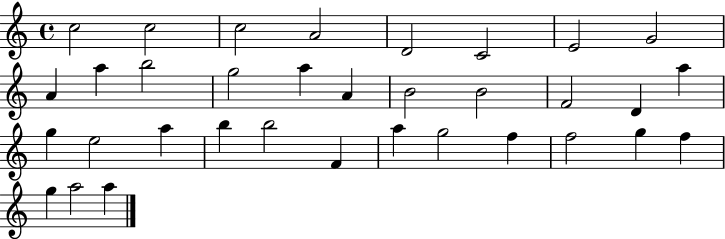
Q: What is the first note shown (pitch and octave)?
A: C5